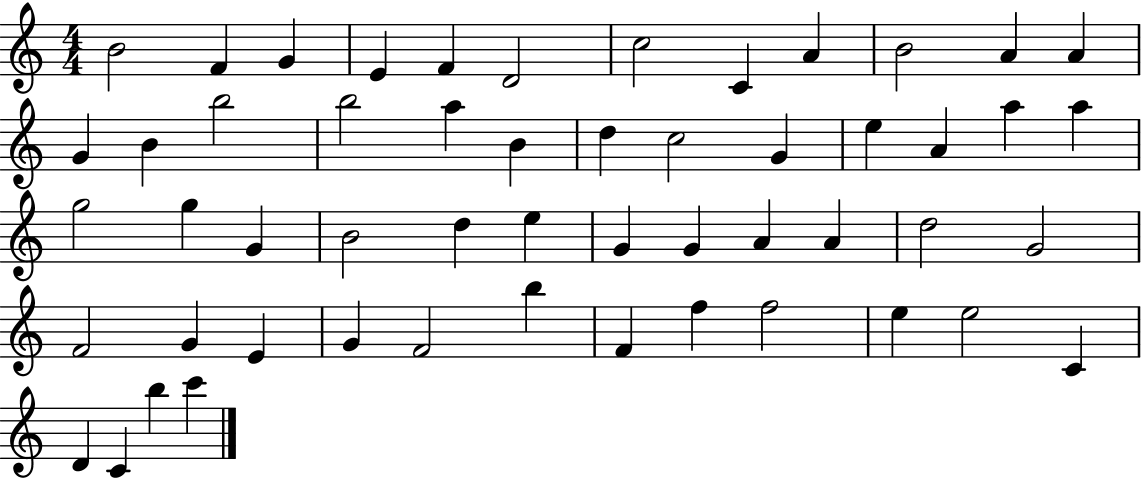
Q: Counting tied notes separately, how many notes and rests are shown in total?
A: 53